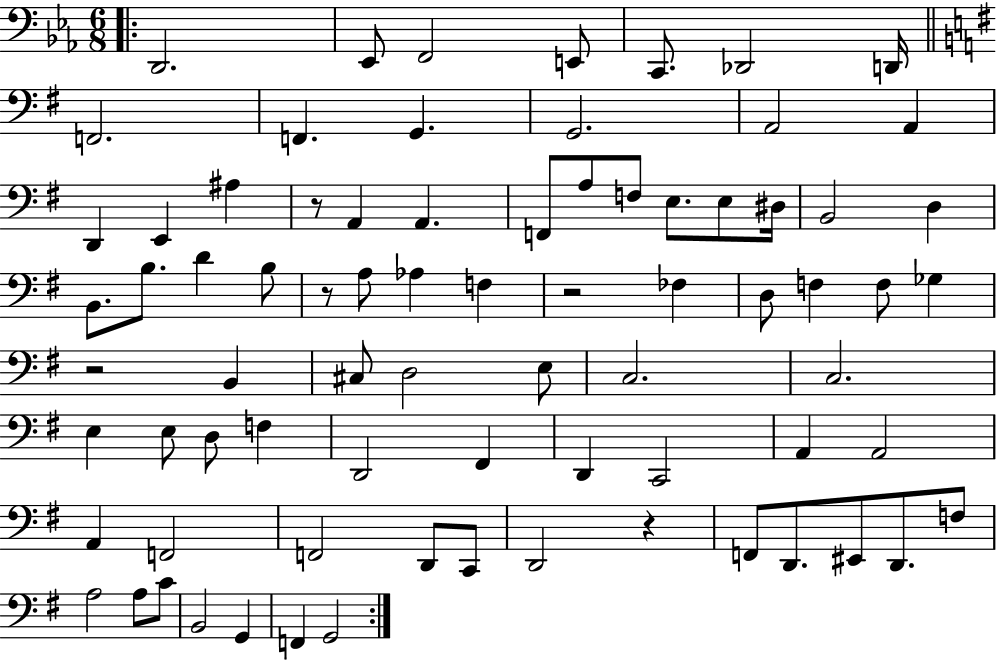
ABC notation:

X:1
T:
M:6/8
L:1/8
K:Eb clef=bass
|: D,,6 | E,, F,,4 =E,, | C,,3/2 _D,,4 =D,,/2 ||
K:Em clef=bass
=F,,6 | =F,,3 G,,3 | G,,6 | A,,4 A,,2 |
D,,2 E,,2 ^A,2 | z A,,2 A,,3 | =F,, A, =F, E,3/2 E, ^D,/2 | B,,4 D,2 |
B,,3/2 B,3/2 D2 B, | z A, _A,2 =F,2 | z4 _F,2 | D, =F,2 =F, _G,2 |
z4 B,,2 | ^C, D,4 E, | C,6 | C,6 |
E,2 E, D, =F,2 | D,,4 F,,2 | D,,2 C,,4 | A,,2 A,,4 |
A,,2 =F,,4 | =F,,4 D,, C,, | D,,4 z2 | =F,, D,,3/2 ^E,, D,,3/2 =F, |
A,4 A, C | B,,4 G,,2 | =F,,2 G,,4 :|